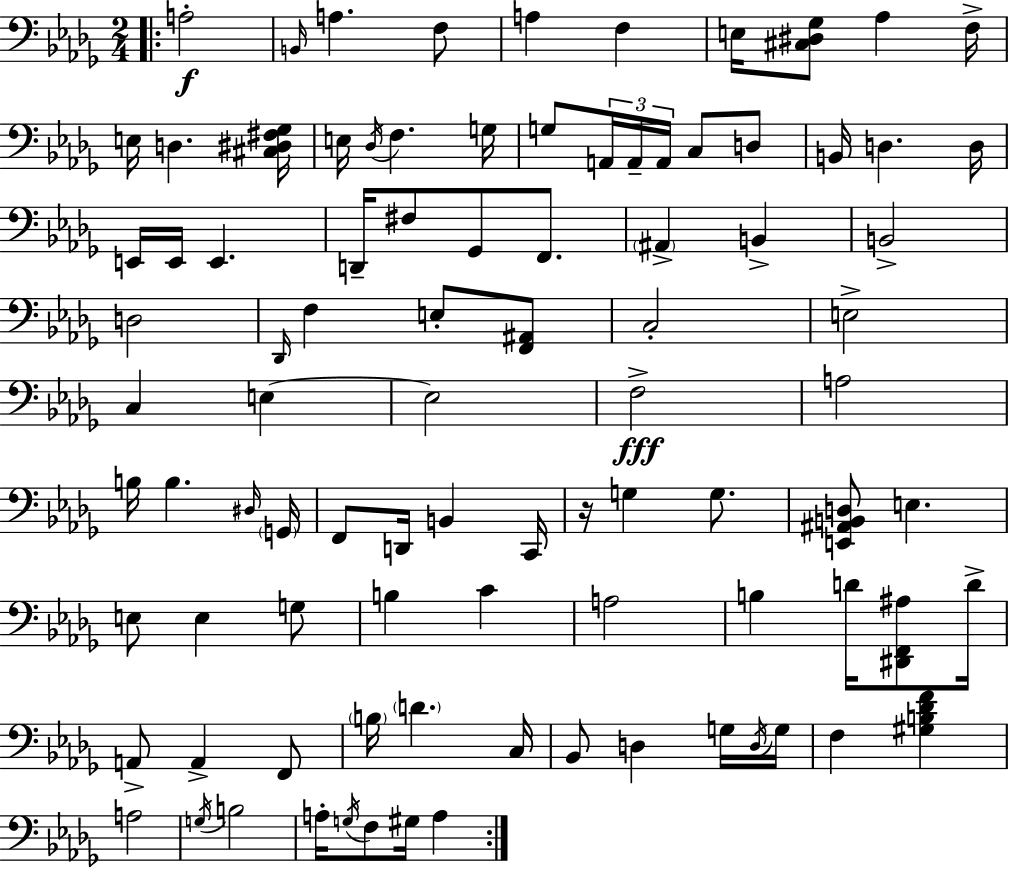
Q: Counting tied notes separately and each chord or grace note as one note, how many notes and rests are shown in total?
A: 92